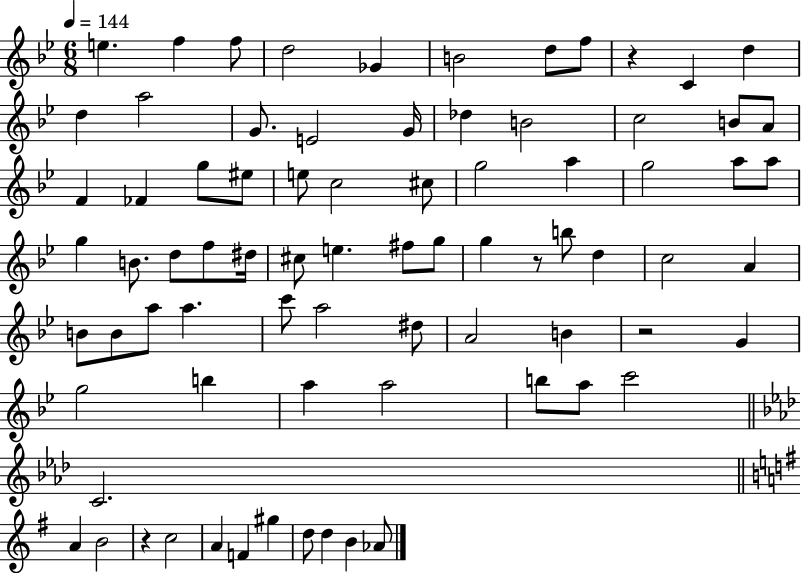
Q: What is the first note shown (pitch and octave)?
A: E5